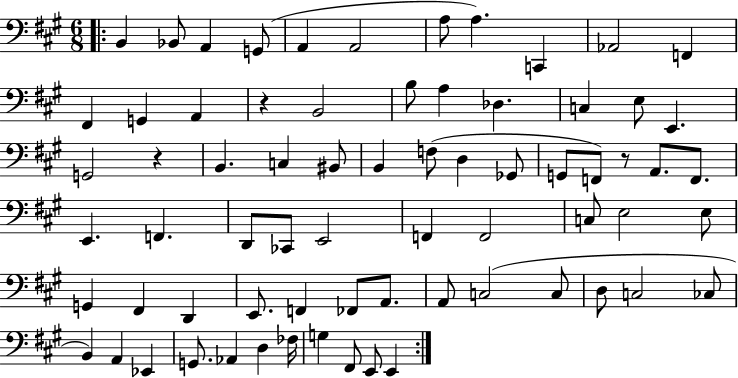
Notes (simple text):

B2/q Bb2/e A2/q G2/e A2/q A2/h A3/e A3/q. C2/q Ab2/h F2/q F#2/q G2/q A2/q R/q B2/h B3/e A3/q Db3/q. C3/q E3/e E2/q. G2/h R/q B2/q. C3/q B#2/e B2/q F3/e D3/q Gb2/e G2/e F2/e R/e A2/e. F2/e. E2/q. F2/q. D2/e Cb2/e E2/h F2/q F2/h C3/e E3/h E3/e G2/q F#2/q D2/q E2/e. F2/q Fb2/e A2/e. A2/e C3/h C3/e D3/e C3/h Cb3/e B2/q A2/q Eb2/q G2/e. Ab2/q D3/q Fb3/s G3/q F#2/e E2/e E2/q